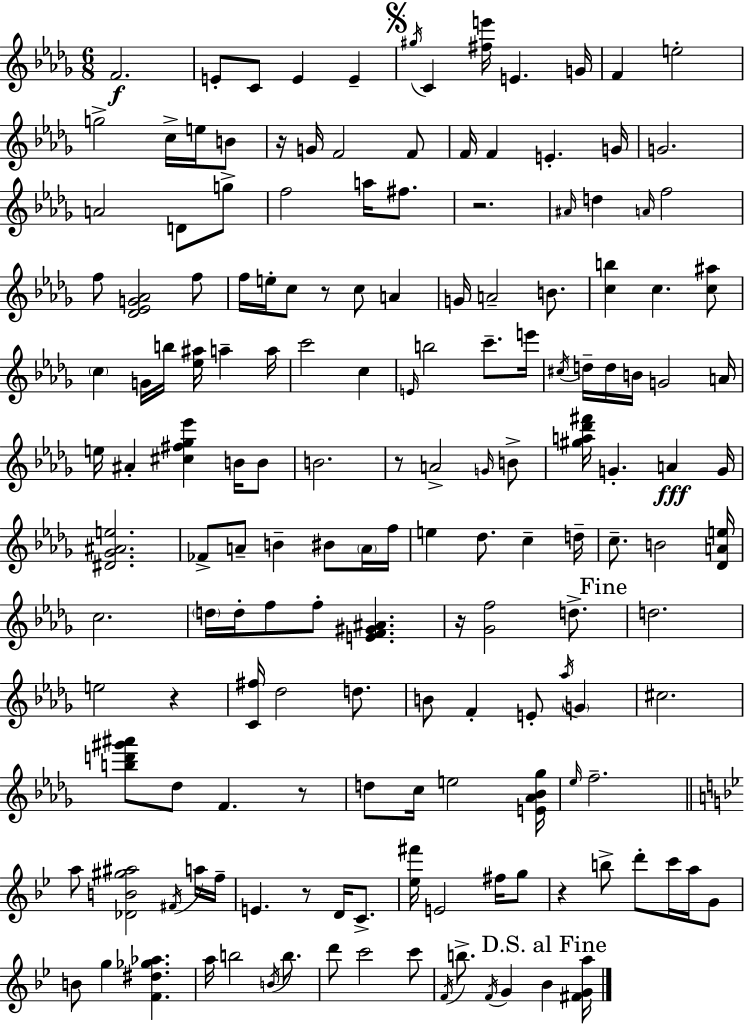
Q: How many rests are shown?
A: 9